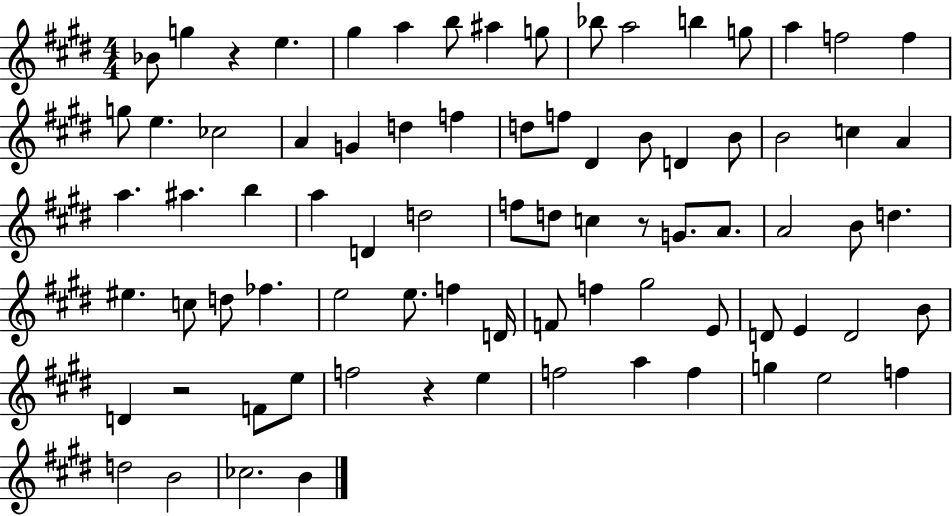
X:1
T:
M:4/4
L:1/8
K:E
_B =g2 z2 e3 | g2 a2 b ^a2 =g | _b a4 =b2 =g | a2 =f4 =f2 |
=g e3 _c4 | A2 =G2 =d2 =f2 | =d =f ^D2 B =D2 B | B4 =c2 A2 |
a3 ^a3 b2 | a2 =D2 =d4 | =f =d =c2 z =G3/2 A3/2 | A4 B =d3 |
^e3 =c =d _f3 | e4 e3/2 =f2 =D/2 | =F =f2 g4 E | =D E2 =D4 B |
=D2 z4 =F e | =f4 z2 e2 | =f4 a2 =f2 | =g2 e4 =f2 |
=d4 B4 | _c6 B2 |]